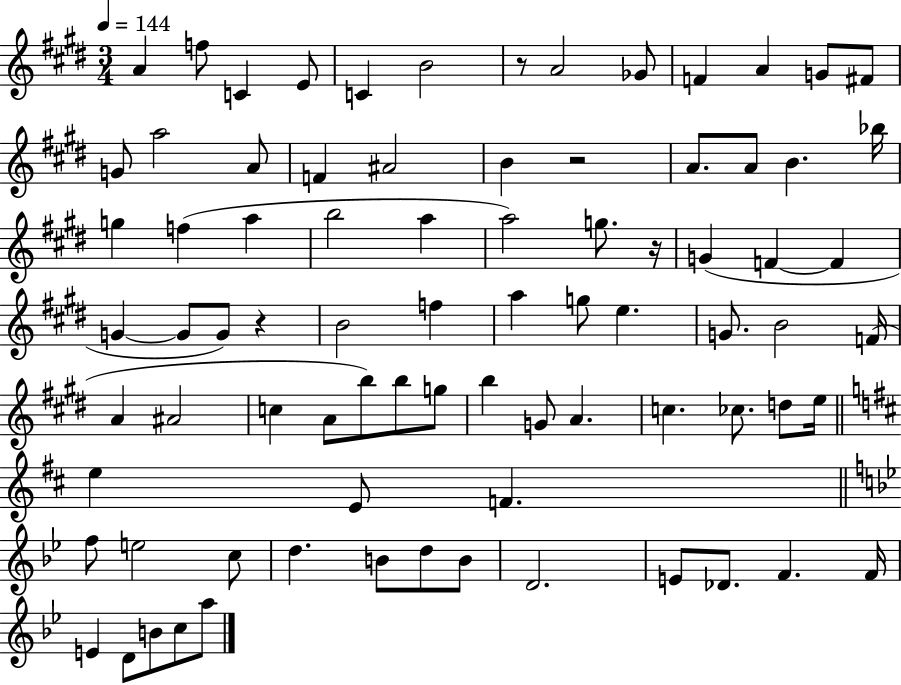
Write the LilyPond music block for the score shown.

{
  \clef treble
  \numericTimeSignature
  \time 3/4
  \key e \major
  \tempo 4 = 144
  a'4 f''8 c'4 e'8 | c'4 b'2 | r8 a'2 ges'8 | f'4 a'4 g'8 fis'8 | \break g'8 a''2 a'8 | f'4 ais'2 | b'4 r2 | a'8. a'8 b'4. bes''16 | \break g''4 f''4( a''4 | b''2 a''4 | a''2) g''8. r16 | g'4( f'4~ f'4 | \break g'4~ g'8 g'8) r4 | b'2 f''4 | a''4 g''8 e''4. | g'8. b'2 f'16( | \break a'4 ais'2 | c''4 a'8 b''8) b''8 g''8 | b''4 g'8 a'4. | c''4. ces''8. d''8 e''16 | \break \bar "||" \break \key b \minor e''4 e'8 f'4. | \bar "||" \break \key bes \major f''8 e''2 c''8 | d''4. b'8 d''8 b'8 | d'2. | e'8 des'8. f'4. f'16 | \break e'4 d'8 b'8 c''8 a''8 | \bar "|."
}